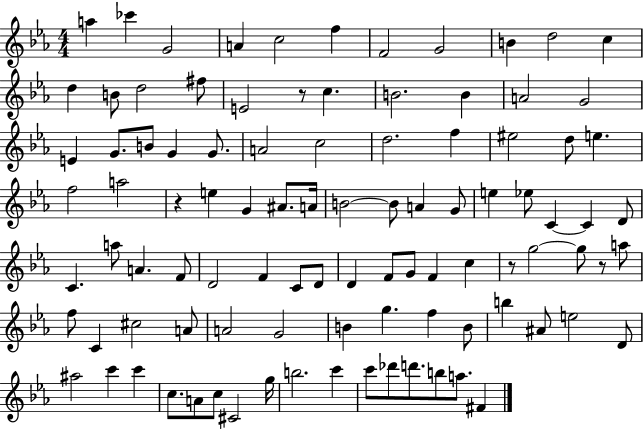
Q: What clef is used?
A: treble